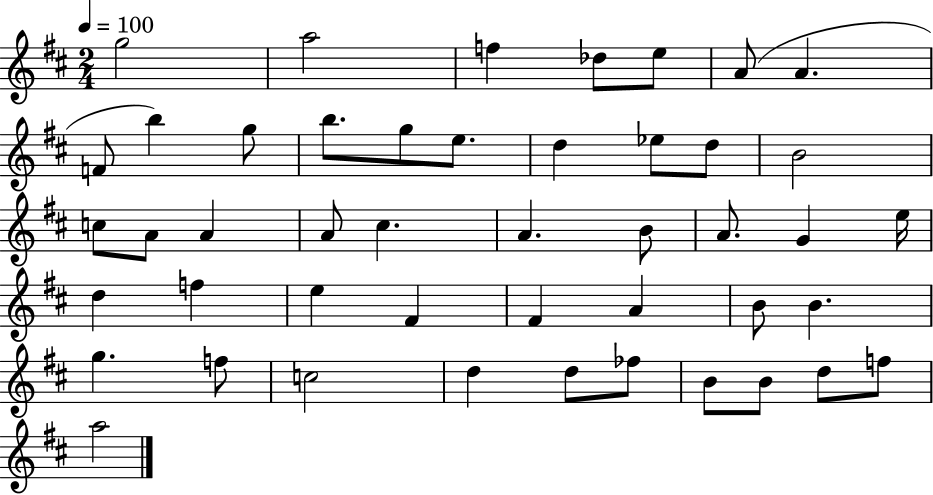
G5/h A5/h F5/q Db5/e E5/e A4/e A4/q. F4/e B5/q G5/e B5/e. G5/e E5/e. D5/q Eb5/e D5/e B4/h C5/e A4/e A4/q A4/e C#5/q. A4/q. B4/e A4/e. G4/q E5/s D5/q F5/q E5/q F#4/q F#4/q A4/q B4/e B4/q. G5/q. F5/e C5/h D5/q D5/e Fb5/e B4/e B4/e D5/e F5/e A5/h